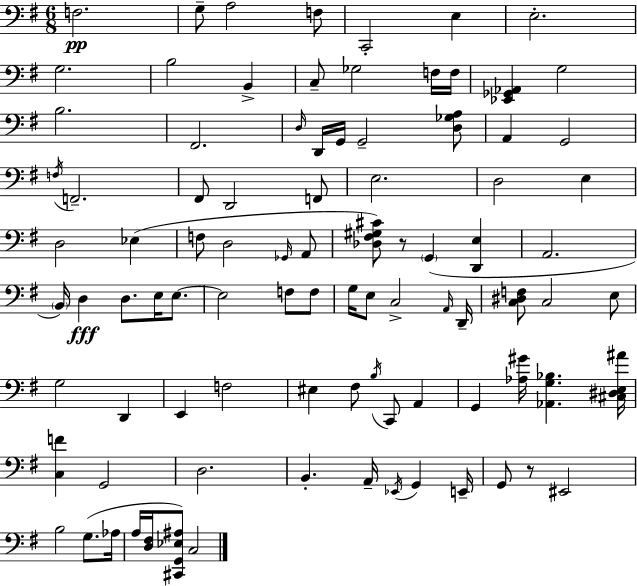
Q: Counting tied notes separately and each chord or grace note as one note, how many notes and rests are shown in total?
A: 91